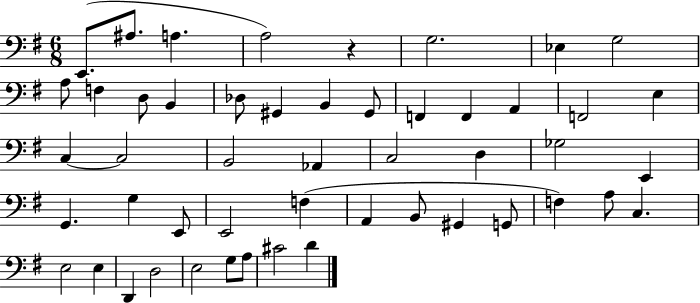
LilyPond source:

{
  \clef bass
  \numericTimeSignature
  \time 6/8
  \key g \major
  e,8.( ais8. a4. | a2) r4 | g2. | ees4 g2 | \break a8 f4 d8 b,4 | des8 gis,4 b,4 gis,8 | f,4 f,4 a,4 | f,2 e4 | \break c4~ c2 | b,2 aes,4 | c2 d4 | ges2 e,4 | \break g,4. g4 e,8 | e,2 f4( | a,4 b,8 gis,4 g,8 | f4) a8 c4. | \break e2 e4 | d,4 d2 | e2 g8 a8 | cis'2 d'4 | \break \bar "|."
}